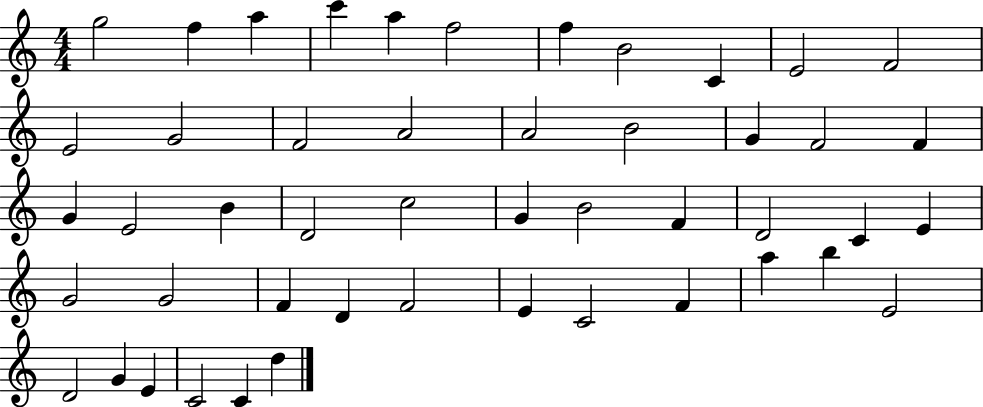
G5/h F5/q A5/q C6/q A5/q F5/h F5/q B4/h C4/q E4/h F4/h E4/h G4/h F4/h A4/h A4/h B4/h G4/q F4/h F4/q G4/q E4/h B4/q D4/h C5/h G4/q B4/h F4/q D4/h C4/q E4/q G4/h G4/h F4/q D4/q F4/h E4/q C4/h F4/q A5/q B5/q E4/h D4/h G4/q E4/q C4/h C4/q D5/q